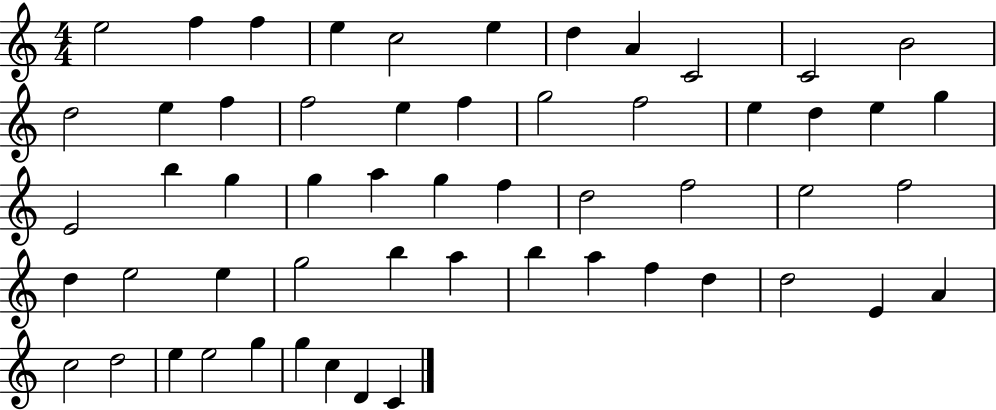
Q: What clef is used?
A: treble